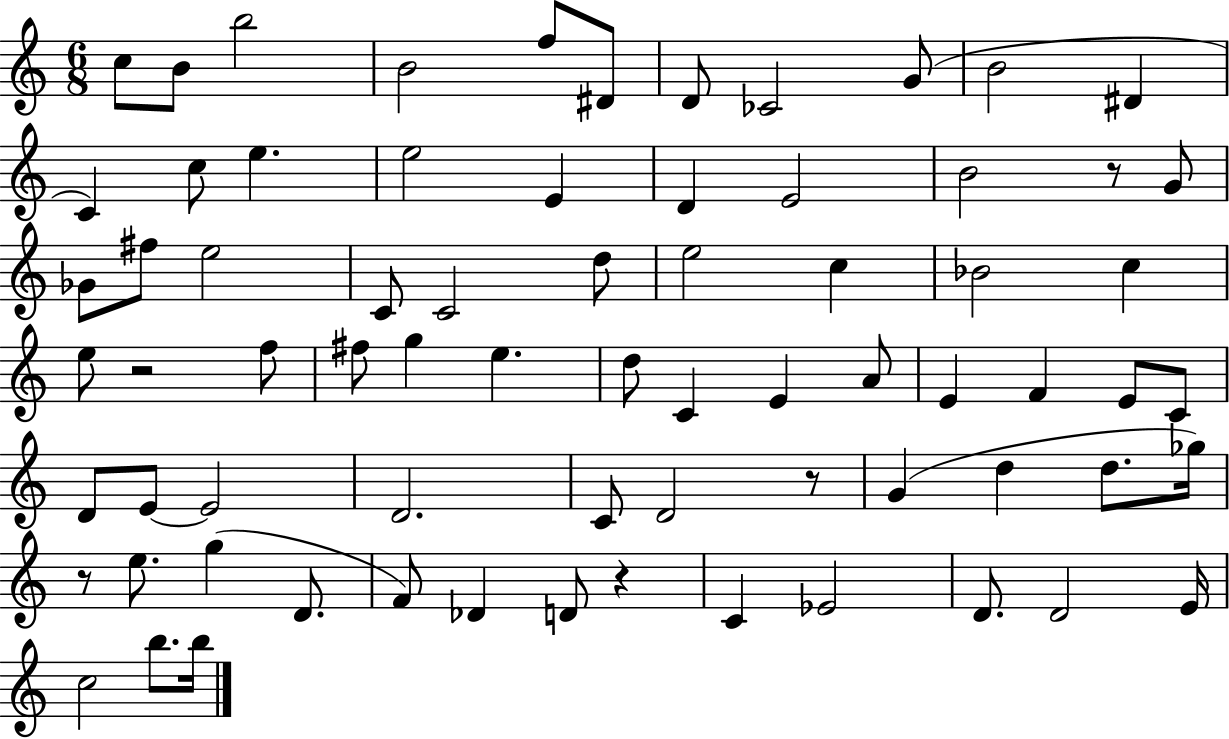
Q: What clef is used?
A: treble